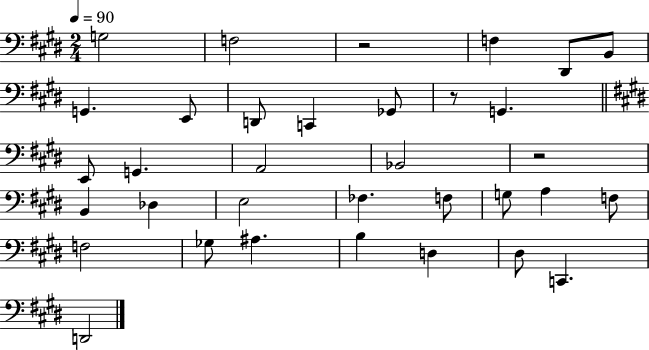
X:1
T:
M:2/4
L:1/8
Q:1/4=90
K:E clef=bass
=G,4 | =F,4 | z4 | =F,2 D,, B,, |
=G,,3 E,, | =D,, =C,,2 _G,, | z =G,,3 ||
K:E clef=bass
E,, =G,,3 | A,,4 | _B,,4 | z4 |
B,,2 _D,2 | E,4 | _F,3 =F, | =G, A,2 =F, |
=F,4 | _G, ^A,3 | B,2 =D,2 | D, =C,,3 |
=D,,4 |]